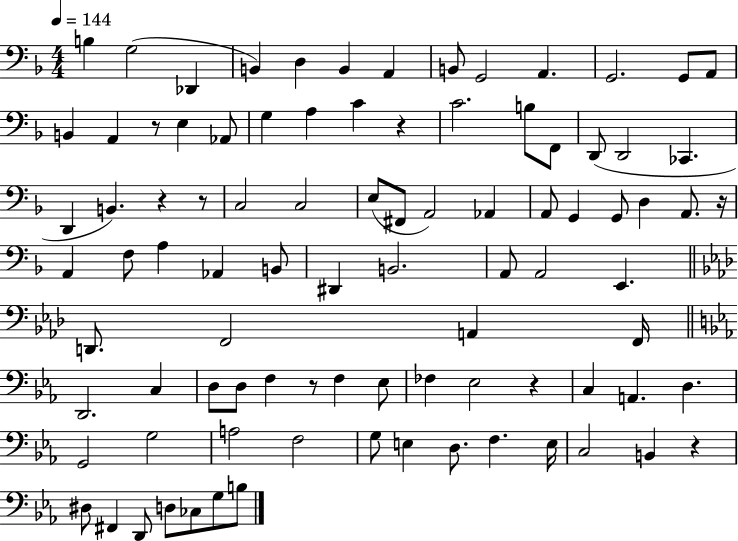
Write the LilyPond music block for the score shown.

{
  \clef bass
  \numericTimeSignature
  \time 4/4
  \key f \major
  \tempo 4 = 144
  b4 g2( des,4 | b,4) d4 b,4 a,4 | b,8 g,2 a,4. | g,2. g,8 a,8 | \break b,4 a,4 r8 e4 aes,8 | g4 a4 c'4 r4 | c'2. b8 f,8 | d,8( d,2 ces,4. | \break d,4 b,4.) r4 r8 | c2 c2 | e8( fis,8 a,2) aes,4 | a,8 g,4 g,8 d4 a,8. r16 | \break a,4 f8 a4 aes,4 b,8 | dis,4 b,2. | a,8 a,2 e,4. | \bar "||" \break \key aes \major d,8. f,2 a,4 f,16 | \bar "||" \break \key ees \major d,2. c4 | d8 d8 f4 r8 f4 ees8 | fes4 ees2 r4 | c4 a,4. d4. | \break g,2 g2 | a2 f2 | g8 e4 d8. f4. e16 | c2 b,4 r4 | \break dis8 fis,4 d,8 d8 ces8 g8 b8 | \bar "|."
}